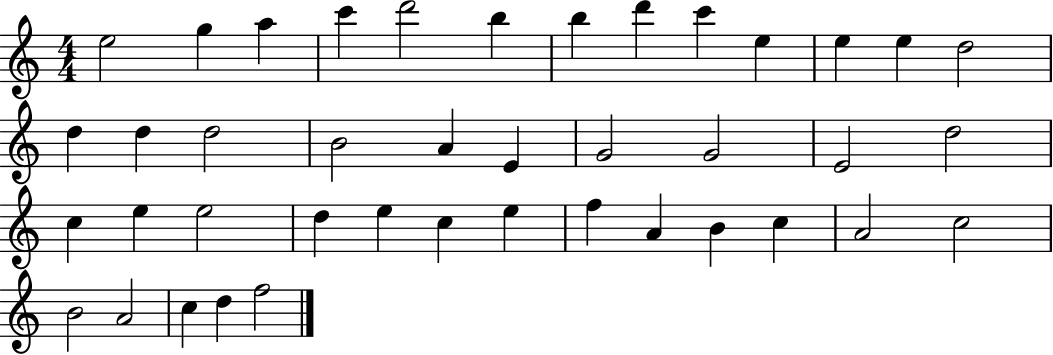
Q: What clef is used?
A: treble